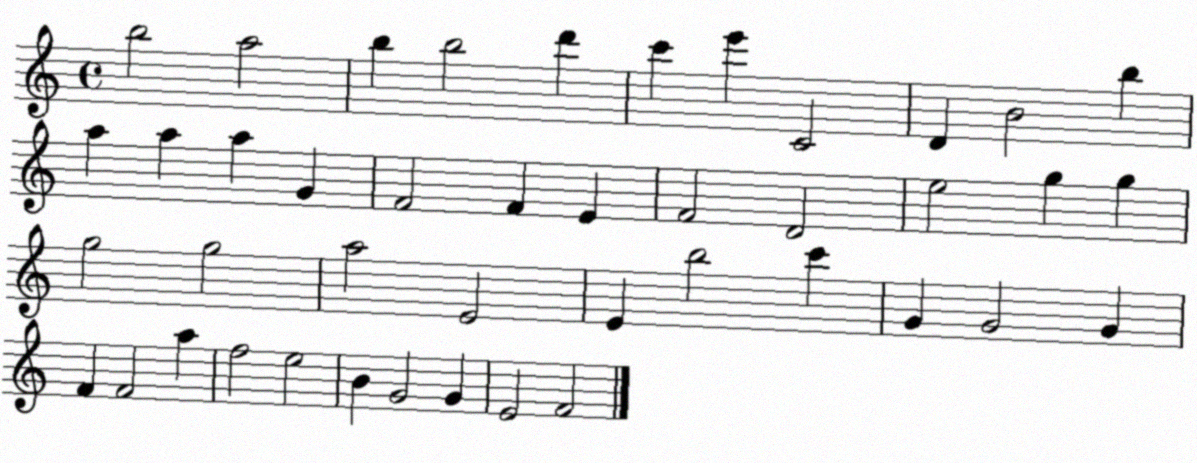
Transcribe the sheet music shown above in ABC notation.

X:1
T:
M:C
L:1/8
K:C
b4 a4 | b2 b4 d'2 | c'2 e'2 C4 | D2 B4 b2 |
a2 a2 a2 G2 | F4 F2 E2 | F4 D4 | e4 g2 g2 |
g4 g4 | a4 E4 | E2 b4 c'2 | G2 G4 G2 |
F2 F4 a2 | f4 e4 | B2 G4 G2 | E4 F4 |]